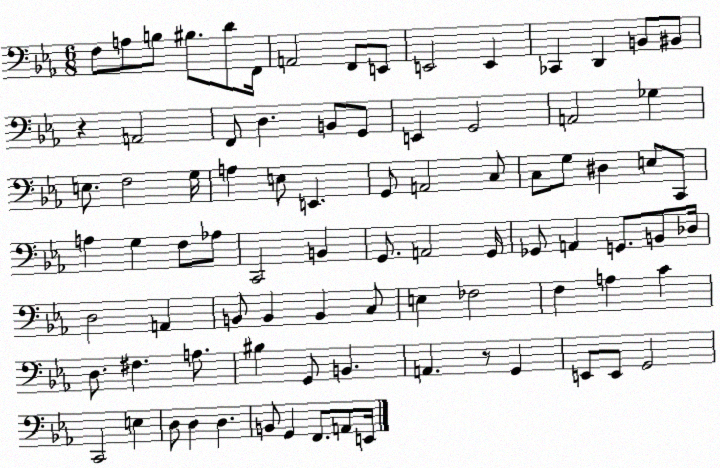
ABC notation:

X:1
T:
M:6/8
L:1/8
K:Eb clef=bass
F, =A, =B, ^B,3/2 D F,,/2 | =A,,4 F,, =E,, | =E,,4 =E,,2 | _C,,2 D,,2 =B,, ^B,, |
z2 =A,,4 | F,, D,3 =B,, G,, | =E,,2 G,,4 | =A,,4 _G,2 |
=E,3/2 F,4 G,/2 | =A,2 =E, =E,,3 | G,, =A,,4 C, | C, G, ^D,2 =E, C,, |
=A,2 G,2 F, _A, | C,,4 =B,,2 | G,,3/2 =A,,4 G,,/2 | _G,, =A,,2 =G,,3/2 =B,, _D,/2 |
D,4 =A,,2 | =B,, =B,,2 =B,,2 C, | =E,2 _F,4 | F,2 =A,2 C2 |
D,3/2 ^F,3 =A,3/2 | ^B,2 G,, =B,,3 | =A,,3 z G,,2 | =E,, =E,, G,,4 |
C,,4 =E,2 | D, D,2 D,3 | =B,, G,,2 F,,3/2 =A,, =E,,/2 |]